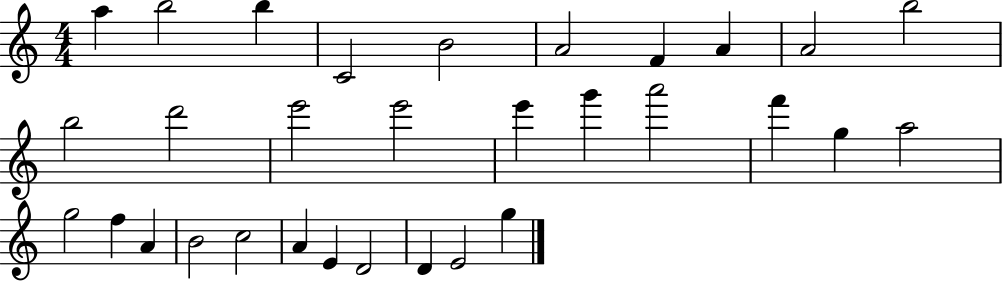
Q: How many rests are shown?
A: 0